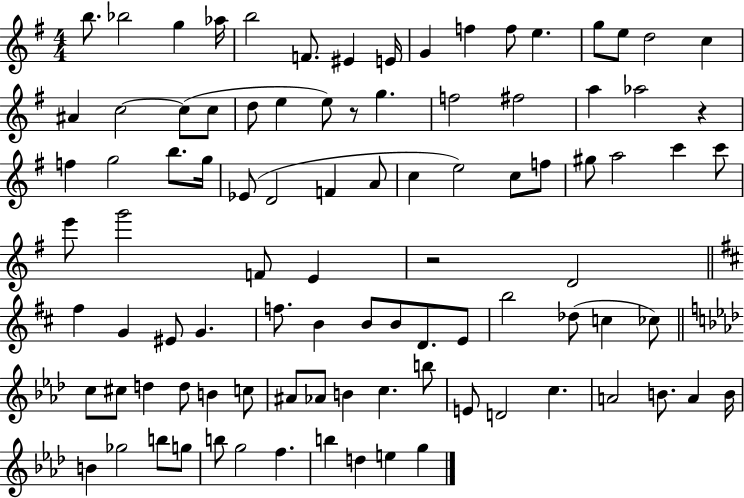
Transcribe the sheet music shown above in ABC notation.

X:1
T:
M:4/4
L:1/8
K:G
b3/2 _b4 g2 _a/2 | b4 =F3/2 ^E2 =E/2 | G2 =f2 =f e3 | g e d4 c2 |
^A2 c4- (c c | d e2 e) z g3 | =f4 ^f4 | a2 _a4 z2 |
=f2 g4 b3/2 g/2 | (_E D4 =F2 A | c2 e4) c =f | ^g a4 c'2 c' |
e' g'4 =F E2 | z4 D4 ||
K:D
f2 G2 ^E G3 | =f3/2 B2 B B D3/2 E | b4 (_d =c2 _c) ||
K:Ab
c ^c =d2 =d =B2 =c | ^A _A =B2 c3 =b | =E =D4 c3 | =A4 =B3/2 =A2 =B/2 |
=B2 _g4 =b =g | =b g4 f3 | =b2 =d2 =e2 g2 |]